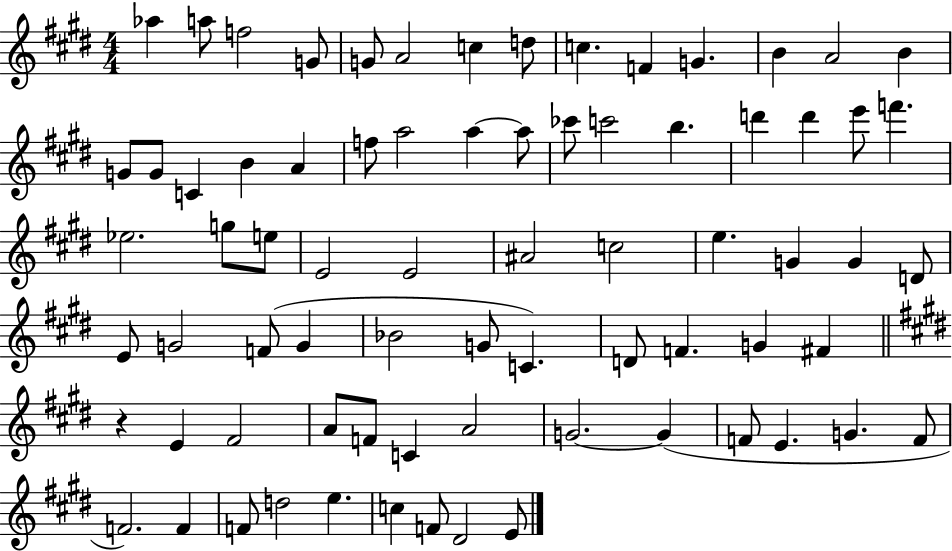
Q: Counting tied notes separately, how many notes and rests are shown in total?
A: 74